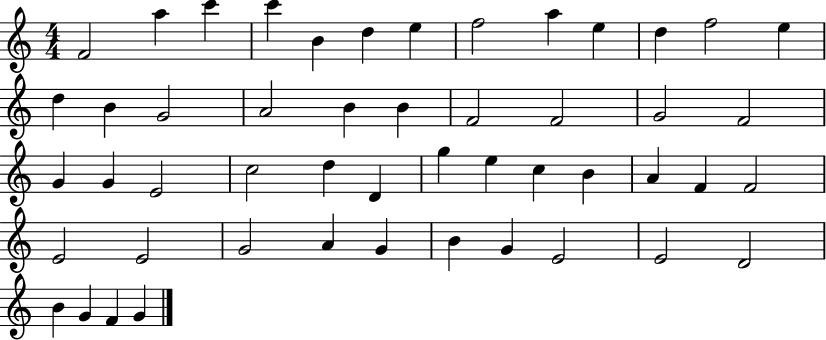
F4/h A5/q C6/q C6/q B4/q D5/q E5/q F5/h A5/q E5/q D5/q F5/h E5/q D5/q B4/q G4/h A4/h B4/q B4/q F4/h F4/h G4/h F4/h G4/q G4/q E4/h C5/h D5/q D4/q G5/q E5/q C5/q B4/q A4/q F4/q F4/h E4/h E4/h G4/h A4/q G4/q B4/q G4/q E4/h E4/h D4/h B4/q G4/q F4/q G4/q